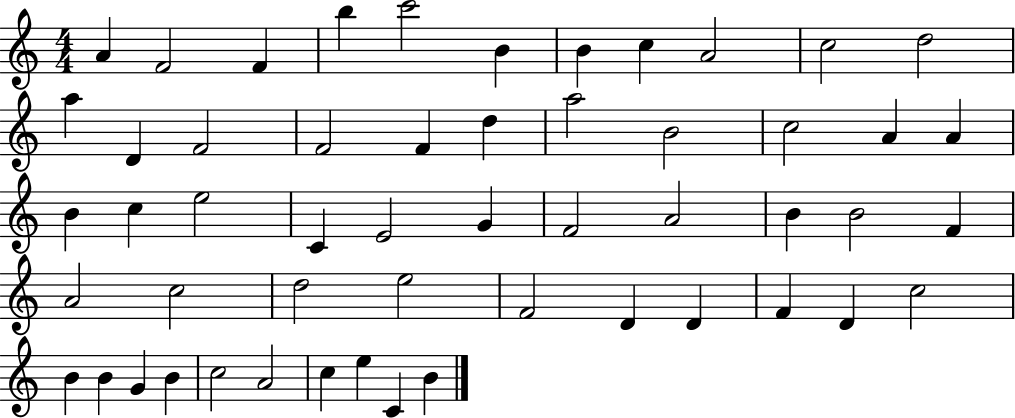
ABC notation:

X:1
T:
M:4/4
L:1/8
K:C
A2 F4 F2 | b2 c'4 B2 | B2 c2 A4 | c4 d4 |
a2 D2 F4 | F4 F2 d2 | a4 B4 | c4 A2 A2 |
B2 c2 e4 | C2 E4 G2 | F4 A4 | B2 B4 F2 |
A4 c4 | d4 e4 | F4 D2 D2 | F2 D2 c4 |
B2 B2 G2 B2 | c4 A4 | c2 e2 C2 B2 |]